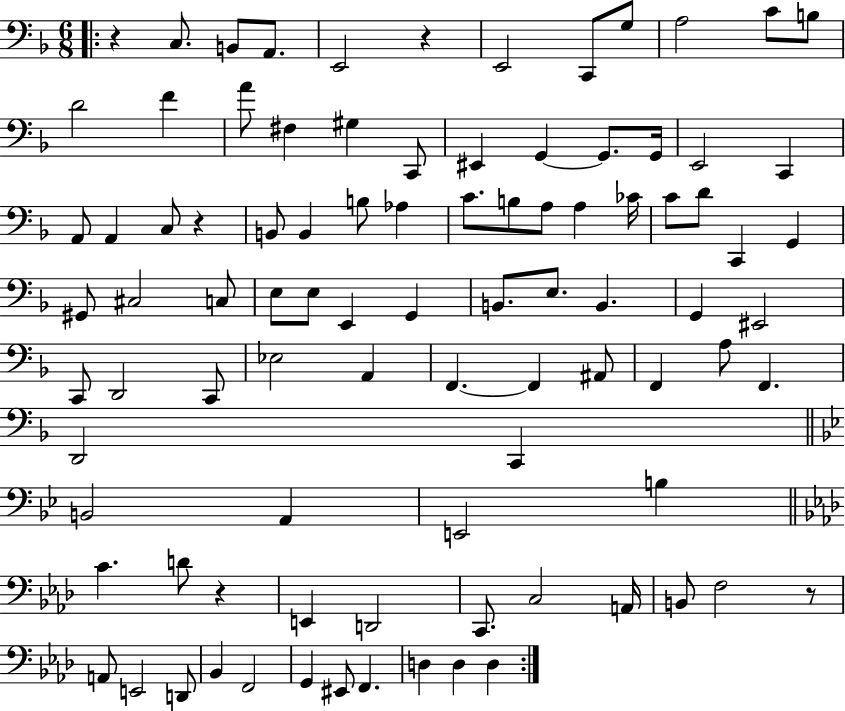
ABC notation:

X:1
T:
M:6/8
L:1/8
K:F clef=bass
|: z2 C,3/2 =B,, A,,3/2 | E,,4 z2 | E,,4 C,, G, | A,4 C =B, |
D4 F2 | A ^F,2 ^G,2 C,, | ^E,,2 G,,2- G,,3/2 G,,/2 | E,,4 C,,2 |
A,, A,,2 C, z2 | =B,, =B,,2 =B, _A,2 | C3/2 =B, A, A,2 _C/2 | C D C,,2 G,,2 |
^G,, ^C,4 =C, | E, E, E,,2 G,,2 | =B,,3/2 E,3/2 =B,,3 | G,,2 ^E,,4 |
C,, D,,4 C,, | _E,4 A,,2 | F,,3- F,,2 ^A,, | F,,2 A, F,,3 |
D,,4 C,,2 ||
K:Bb clef=bass
=B,,4 A,,2 | =E,,4 =B,2 ||
K:Ab clef=bass
C3 =D z2 | =E,,2 =D,,4 | C,,3/2 C,4 =A,,/2 | =B,, F,4 z |
=A,, =E,,4 =D,, | B,,2 F,,4 | G,,2 ^E,, F,,3 | =D,2 =D,2 =D,2 :|